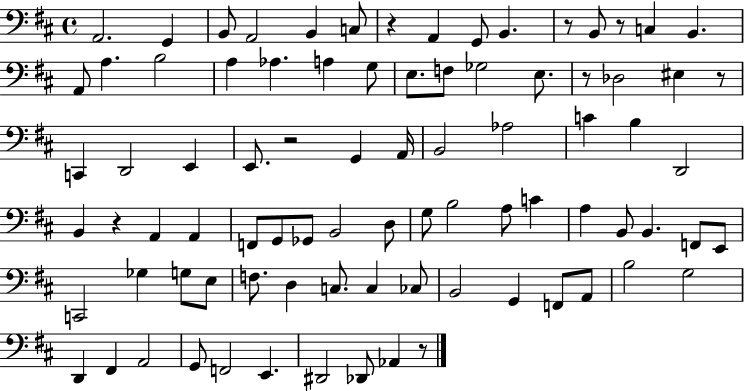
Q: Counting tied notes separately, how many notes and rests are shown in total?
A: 85